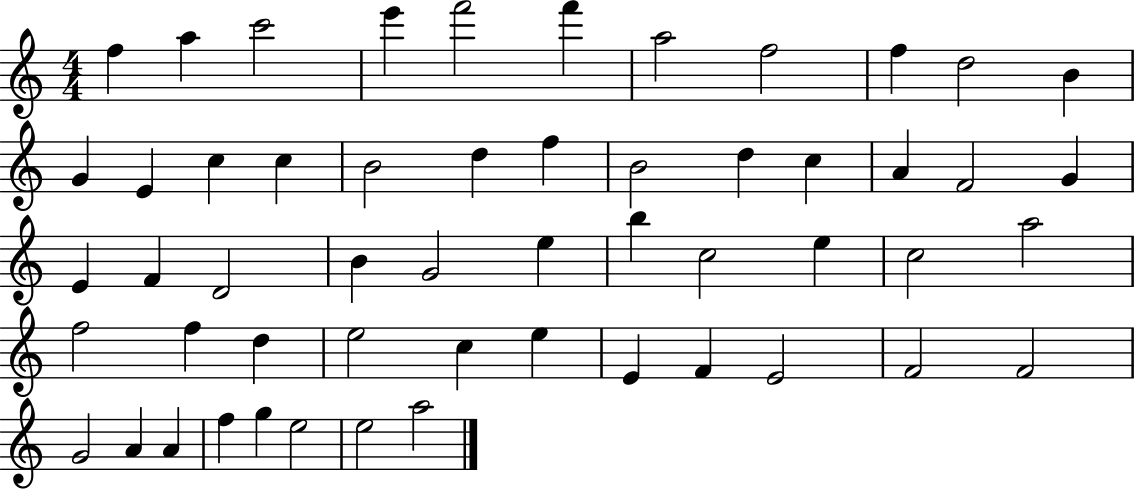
F5/q A5/q C6/h E6/q F6/h F6/q A5/h F5/h F5/q D5/h B4/q G4/q E4/q C5/q C5/q B4/h D5/q F5/q B4/h D5/q C5/q A4/q F4/h G4/q E4/q F4/q D4/h B4/q G4/h E5/q B5/q C5/h E5/q C5/h A5/h F5/h F5/q D5/q E5/h C5/q E5/q E4/q F4/q E4/h F4/h F4/h G4/h A4/q A4/q F5/q G5/q E5/h E5/h A5/h